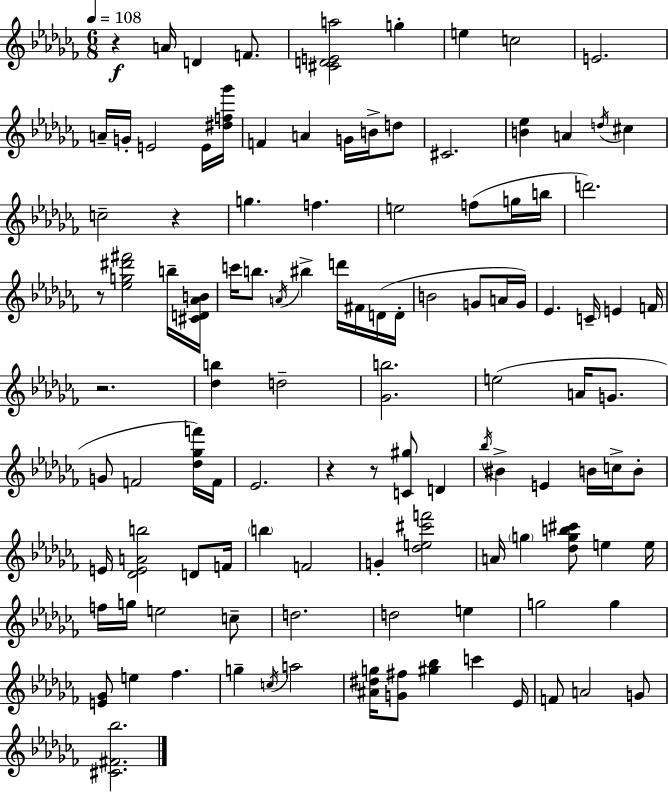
R/q A4/s D4/q F4/e. [C#4,D4,E4,A5]/h G5/q E5/q C5/h E4/h. A4/s G4/s E4/h E4/s [D#5,F5,Gb6]/s F4/q A4/q G4/s B4/s D5/e C#4/h. [B4,Eb5]/q A4/q {D5/s} C#5/q C5/h R/q G5/q. F5/q. E5/h F5/e G5/s B5/s D6/h. R/e [Eb5,G5,D#6,F#6]/h B5/s [C#4,D4,Ab4,B4]/s C6/s B5/e. {A4/s} B#5/q D6/s F#4/s D4/s D4/s B4/h G4/e A4/s G4/s Eb4/q. C4/s E4/q F4/s R/h. [Db5,B5]/q D5/h [Gb4,B5]/h. E5/h A4/s G4/e. G4/e F4/h [Db5,Gb5,F6]/s F4/s Eb4/h. R/q R/e [C4,G#5]/e D4/q {Bb5/s} B#4/q E4/q B4/s C5/s B4/e E4/s [Db4,E4,A4,B5]/h D4/e F4/s B5/q F4/h G4/q [Db5,E5,C#6,F6]/h A4/s G5/q [Db5,G5,B5,C#6]/e E5/q E5/s F5/s G5/s E5/h C5/e D5/h. D5/h E5/q G5/h G5/q [E4,Gb4]/e E5/q Fb5/q. G5/q {C5/s} A5/h [A#4,D#5,G5]/s [G4,F#5]/e [G#5,Bb5]/q C6/q Eb4/s F4/e A4/h G4/e [C#4,F#4,Bb5]/h.